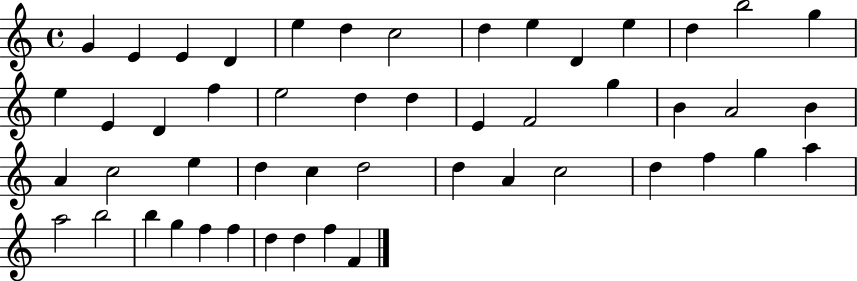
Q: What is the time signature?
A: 4/4